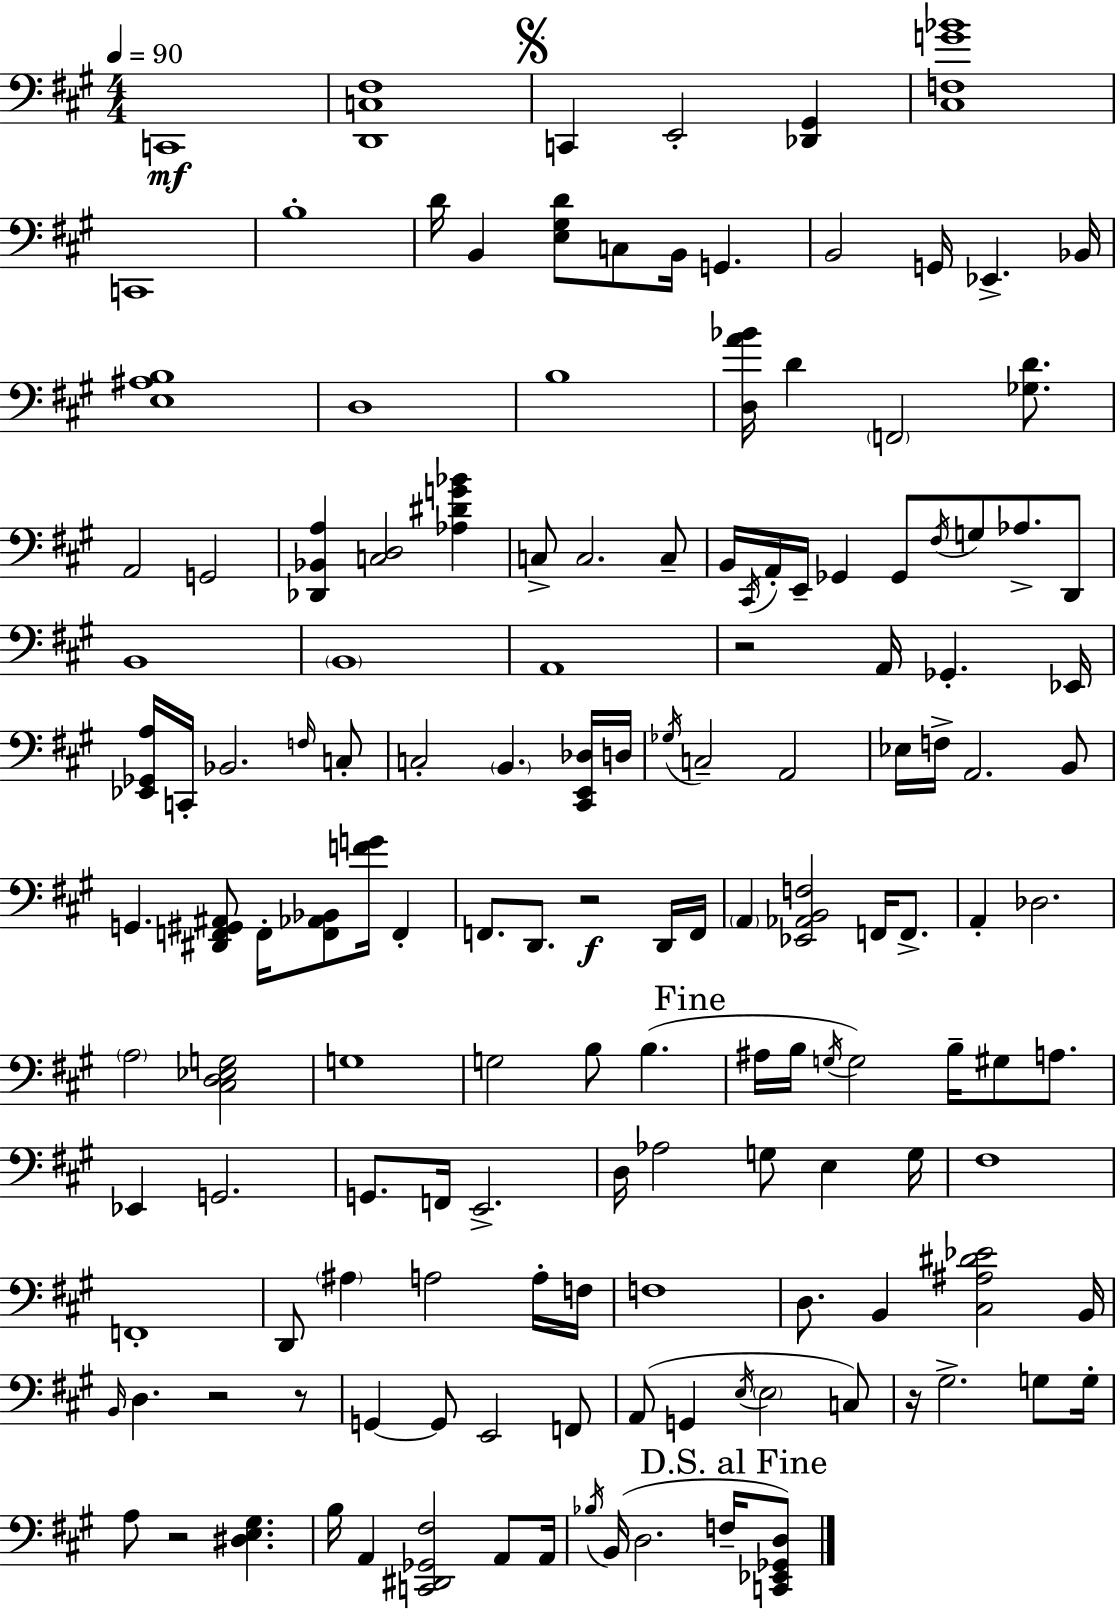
{
  \clef bass
  \numericTimeSignature
  \time 4/4
  \key a \major
  \tempo 4 = 90
  c,1\mf | <d, c fis>1 | \mark \markup { \musicglyph "scripts.segno" } c,4 e,2-. <des, gis,>4 | <cis f g' bes'>1 | \break c,1 | b1-. | d'16 b,4 <e gis d'>8 c8 b,16 g,4. | b,2 g,16 ees,4.-> bes,16 | \break <e ais b>1 | d1 | b1 | <d a' bes'>16 d'4 \parenthesize f,2 <ges d'>8. | \break a,2 g,2 | <des, bes, a>4 <c d>2 <aes dis' g' bes'>4 | c8-> c2. c8-- | b,16 \acciaccatura { cis,16 } a,16-. e,16-- ges,4 ges,8 \acciaccatura { fis16 } g8 aes8.-> d,8 | \break b,1 | \parenthesize b,1 | a,1 | r2 a,16 ges,4.-. ees,16 | \break <ees, ges, a>16 c,16-. bes,2. \grace { f16 } c8-. | c2-. \parenthesize b,4. <cis, e, des>16 d16 | \acciaccatura { ges16 } c2-- a,2 | ees16 f16-> a,2. b,8 | \break g,4. <dis, f, gis, ais,>8 f,16-. <f, aes, bes,>8 <f' g'>16 f,4-. | f,8. d,8. r2\f d,16 f,16 | \parenthesize a,4 <ees, aes, b, f>2 f,16 f,8.-> | a,4-. des2. | \break \parenthesize a2 <cis d ees g>2 | g1 | g2 b8 b4.( | \once \override Score.RehearsalMark.break-visibility = #begin-of-line-invisible \once \override Score.RehearsalMark.self-alignment-X = #RIGHT \mark "Fine" ais16 b16 \acciaccatura { g16 } g2) b16-- gis8 a8. | \break ees,4 g,2. | g,8. f,16 e,2.-> | d16 aes2 g8 e4 g16 | fis1 | \break f,1-. | d,8 \parenthesize ais4 a2 a16-. f16 | f1 | d8. b,4 <cis ais dis' ees'>2 b,16 | \break \grace { b,16 } d4. r2 r8 | g,4~ g,8 e,2 f,8 | a,8( g,4 \acciaccatura { e16 } \parenthesize e2 c8) | r16 gis2.-> g8 g16-. | \break a8 r2 <dis e gis>4. | b16 a,4 <c, dis, ges, fis>2 a,8 a,16 | \acciaccatura { bes16 } b,16( d2. f16-- <c, ees, ges, d>8) | \once \override Score.RehearsalMark.break-visibility = #begin-of-line-invisible \once \override Score.RehearsalMark.self-alignment-X = #RIGHT \mark "D.S. al Fine" \bar "|."
}